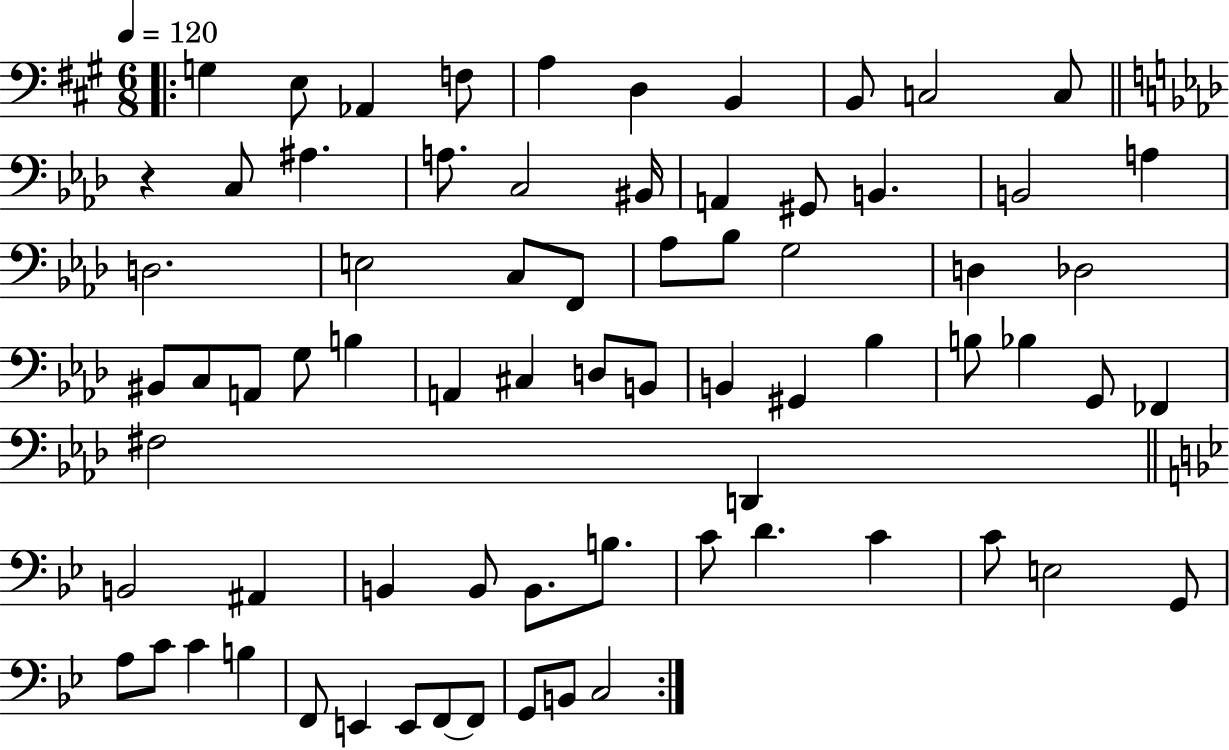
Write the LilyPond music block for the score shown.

{
  \clef bass
  \numericTimeSignature
  \time 6/8
  \key a \major
  \tempo 4 = 120
  \repeat volta 2 { \bar ".|:" g4 e8 aes,4 f8 | a4 d4 b,4 | b,8 c2 c8 | \bar "||" \break \key f \minor r4 c8 ais4. | a8. c2 bis,16 | a,4 gis,8 b,4. | b,2 a4 | \break d2. | e2 c8 f,8 | aes8 bes8 g2 | d4 des2 | \break bis,8 c8 a,8 g8 b4 | a,4 cis4 d8 b,8 | b,4 gis,4 bes4 | b8 bes4 g,8 fes,4 | \break fis2 d,4 | \bar "||" \break \key g \minor b,2 ais,4 | b,4 b,8 b,8. b8. | c'8 d'4. c'4 | c'8 e2 g,8 | \break a8 c'8 c'4 b4 | f,8 e,4 e,8 f,8~ f,8 | g,8 b,8 c2 | }
}